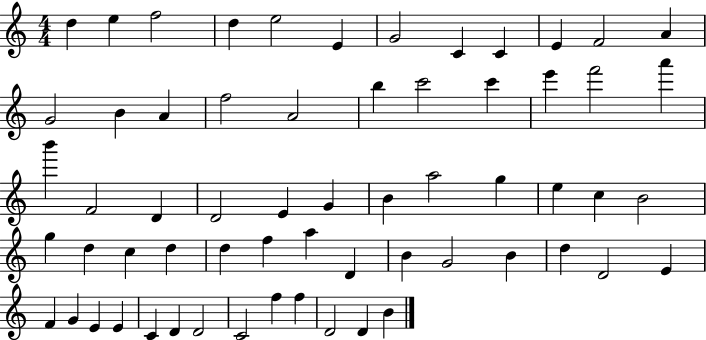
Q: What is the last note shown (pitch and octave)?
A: B4